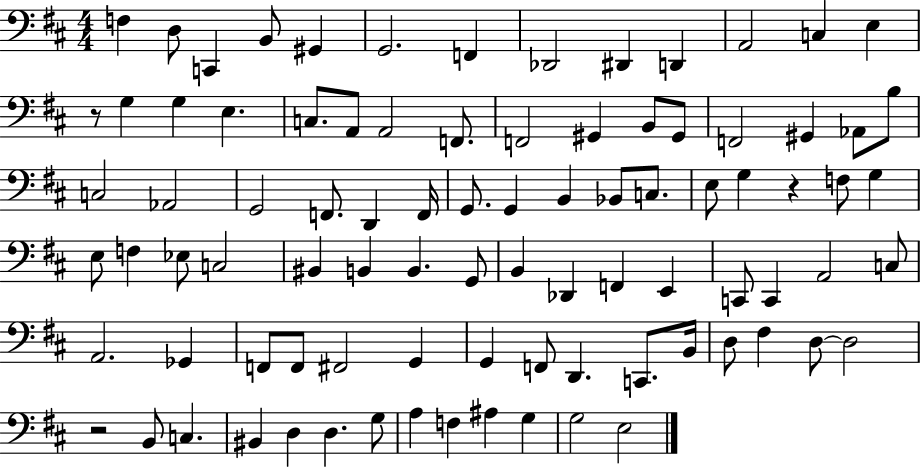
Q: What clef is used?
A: bass